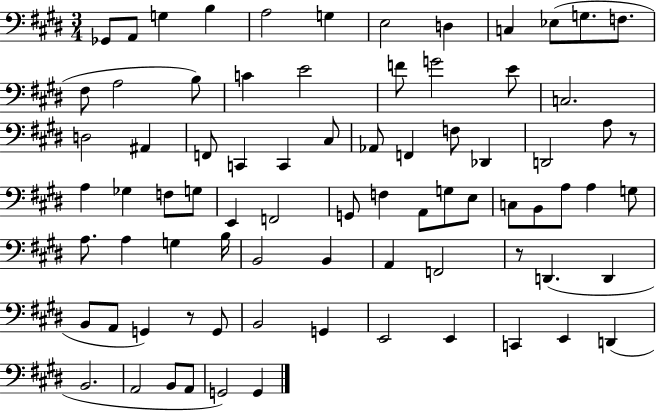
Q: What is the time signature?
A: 3/4